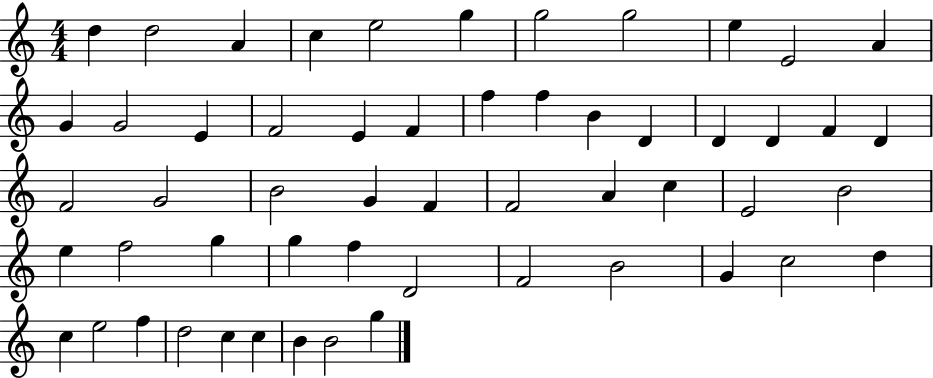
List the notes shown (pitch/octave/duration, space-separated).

D5/q D5/h A4/q C5/q E5/h G5/q G5/h G5/h E5/q E4/h A4/q G4/q G4/h E4/q F4/h E4/q F4/q F5/q F5/q B4/q D4/q D4/q D4/q F4/q D4/q F4/h G4/h B4/h G4/q F4/q F4/h A4/q C5/q E4/h B4/h E5/q F5/h G5/q G5/q F5/q D4/h F4/h B4/h G4/q C5/h D5/q C5/q E5/h F5/q D5/h C5/q C5/q B4/q B4/h G5/q